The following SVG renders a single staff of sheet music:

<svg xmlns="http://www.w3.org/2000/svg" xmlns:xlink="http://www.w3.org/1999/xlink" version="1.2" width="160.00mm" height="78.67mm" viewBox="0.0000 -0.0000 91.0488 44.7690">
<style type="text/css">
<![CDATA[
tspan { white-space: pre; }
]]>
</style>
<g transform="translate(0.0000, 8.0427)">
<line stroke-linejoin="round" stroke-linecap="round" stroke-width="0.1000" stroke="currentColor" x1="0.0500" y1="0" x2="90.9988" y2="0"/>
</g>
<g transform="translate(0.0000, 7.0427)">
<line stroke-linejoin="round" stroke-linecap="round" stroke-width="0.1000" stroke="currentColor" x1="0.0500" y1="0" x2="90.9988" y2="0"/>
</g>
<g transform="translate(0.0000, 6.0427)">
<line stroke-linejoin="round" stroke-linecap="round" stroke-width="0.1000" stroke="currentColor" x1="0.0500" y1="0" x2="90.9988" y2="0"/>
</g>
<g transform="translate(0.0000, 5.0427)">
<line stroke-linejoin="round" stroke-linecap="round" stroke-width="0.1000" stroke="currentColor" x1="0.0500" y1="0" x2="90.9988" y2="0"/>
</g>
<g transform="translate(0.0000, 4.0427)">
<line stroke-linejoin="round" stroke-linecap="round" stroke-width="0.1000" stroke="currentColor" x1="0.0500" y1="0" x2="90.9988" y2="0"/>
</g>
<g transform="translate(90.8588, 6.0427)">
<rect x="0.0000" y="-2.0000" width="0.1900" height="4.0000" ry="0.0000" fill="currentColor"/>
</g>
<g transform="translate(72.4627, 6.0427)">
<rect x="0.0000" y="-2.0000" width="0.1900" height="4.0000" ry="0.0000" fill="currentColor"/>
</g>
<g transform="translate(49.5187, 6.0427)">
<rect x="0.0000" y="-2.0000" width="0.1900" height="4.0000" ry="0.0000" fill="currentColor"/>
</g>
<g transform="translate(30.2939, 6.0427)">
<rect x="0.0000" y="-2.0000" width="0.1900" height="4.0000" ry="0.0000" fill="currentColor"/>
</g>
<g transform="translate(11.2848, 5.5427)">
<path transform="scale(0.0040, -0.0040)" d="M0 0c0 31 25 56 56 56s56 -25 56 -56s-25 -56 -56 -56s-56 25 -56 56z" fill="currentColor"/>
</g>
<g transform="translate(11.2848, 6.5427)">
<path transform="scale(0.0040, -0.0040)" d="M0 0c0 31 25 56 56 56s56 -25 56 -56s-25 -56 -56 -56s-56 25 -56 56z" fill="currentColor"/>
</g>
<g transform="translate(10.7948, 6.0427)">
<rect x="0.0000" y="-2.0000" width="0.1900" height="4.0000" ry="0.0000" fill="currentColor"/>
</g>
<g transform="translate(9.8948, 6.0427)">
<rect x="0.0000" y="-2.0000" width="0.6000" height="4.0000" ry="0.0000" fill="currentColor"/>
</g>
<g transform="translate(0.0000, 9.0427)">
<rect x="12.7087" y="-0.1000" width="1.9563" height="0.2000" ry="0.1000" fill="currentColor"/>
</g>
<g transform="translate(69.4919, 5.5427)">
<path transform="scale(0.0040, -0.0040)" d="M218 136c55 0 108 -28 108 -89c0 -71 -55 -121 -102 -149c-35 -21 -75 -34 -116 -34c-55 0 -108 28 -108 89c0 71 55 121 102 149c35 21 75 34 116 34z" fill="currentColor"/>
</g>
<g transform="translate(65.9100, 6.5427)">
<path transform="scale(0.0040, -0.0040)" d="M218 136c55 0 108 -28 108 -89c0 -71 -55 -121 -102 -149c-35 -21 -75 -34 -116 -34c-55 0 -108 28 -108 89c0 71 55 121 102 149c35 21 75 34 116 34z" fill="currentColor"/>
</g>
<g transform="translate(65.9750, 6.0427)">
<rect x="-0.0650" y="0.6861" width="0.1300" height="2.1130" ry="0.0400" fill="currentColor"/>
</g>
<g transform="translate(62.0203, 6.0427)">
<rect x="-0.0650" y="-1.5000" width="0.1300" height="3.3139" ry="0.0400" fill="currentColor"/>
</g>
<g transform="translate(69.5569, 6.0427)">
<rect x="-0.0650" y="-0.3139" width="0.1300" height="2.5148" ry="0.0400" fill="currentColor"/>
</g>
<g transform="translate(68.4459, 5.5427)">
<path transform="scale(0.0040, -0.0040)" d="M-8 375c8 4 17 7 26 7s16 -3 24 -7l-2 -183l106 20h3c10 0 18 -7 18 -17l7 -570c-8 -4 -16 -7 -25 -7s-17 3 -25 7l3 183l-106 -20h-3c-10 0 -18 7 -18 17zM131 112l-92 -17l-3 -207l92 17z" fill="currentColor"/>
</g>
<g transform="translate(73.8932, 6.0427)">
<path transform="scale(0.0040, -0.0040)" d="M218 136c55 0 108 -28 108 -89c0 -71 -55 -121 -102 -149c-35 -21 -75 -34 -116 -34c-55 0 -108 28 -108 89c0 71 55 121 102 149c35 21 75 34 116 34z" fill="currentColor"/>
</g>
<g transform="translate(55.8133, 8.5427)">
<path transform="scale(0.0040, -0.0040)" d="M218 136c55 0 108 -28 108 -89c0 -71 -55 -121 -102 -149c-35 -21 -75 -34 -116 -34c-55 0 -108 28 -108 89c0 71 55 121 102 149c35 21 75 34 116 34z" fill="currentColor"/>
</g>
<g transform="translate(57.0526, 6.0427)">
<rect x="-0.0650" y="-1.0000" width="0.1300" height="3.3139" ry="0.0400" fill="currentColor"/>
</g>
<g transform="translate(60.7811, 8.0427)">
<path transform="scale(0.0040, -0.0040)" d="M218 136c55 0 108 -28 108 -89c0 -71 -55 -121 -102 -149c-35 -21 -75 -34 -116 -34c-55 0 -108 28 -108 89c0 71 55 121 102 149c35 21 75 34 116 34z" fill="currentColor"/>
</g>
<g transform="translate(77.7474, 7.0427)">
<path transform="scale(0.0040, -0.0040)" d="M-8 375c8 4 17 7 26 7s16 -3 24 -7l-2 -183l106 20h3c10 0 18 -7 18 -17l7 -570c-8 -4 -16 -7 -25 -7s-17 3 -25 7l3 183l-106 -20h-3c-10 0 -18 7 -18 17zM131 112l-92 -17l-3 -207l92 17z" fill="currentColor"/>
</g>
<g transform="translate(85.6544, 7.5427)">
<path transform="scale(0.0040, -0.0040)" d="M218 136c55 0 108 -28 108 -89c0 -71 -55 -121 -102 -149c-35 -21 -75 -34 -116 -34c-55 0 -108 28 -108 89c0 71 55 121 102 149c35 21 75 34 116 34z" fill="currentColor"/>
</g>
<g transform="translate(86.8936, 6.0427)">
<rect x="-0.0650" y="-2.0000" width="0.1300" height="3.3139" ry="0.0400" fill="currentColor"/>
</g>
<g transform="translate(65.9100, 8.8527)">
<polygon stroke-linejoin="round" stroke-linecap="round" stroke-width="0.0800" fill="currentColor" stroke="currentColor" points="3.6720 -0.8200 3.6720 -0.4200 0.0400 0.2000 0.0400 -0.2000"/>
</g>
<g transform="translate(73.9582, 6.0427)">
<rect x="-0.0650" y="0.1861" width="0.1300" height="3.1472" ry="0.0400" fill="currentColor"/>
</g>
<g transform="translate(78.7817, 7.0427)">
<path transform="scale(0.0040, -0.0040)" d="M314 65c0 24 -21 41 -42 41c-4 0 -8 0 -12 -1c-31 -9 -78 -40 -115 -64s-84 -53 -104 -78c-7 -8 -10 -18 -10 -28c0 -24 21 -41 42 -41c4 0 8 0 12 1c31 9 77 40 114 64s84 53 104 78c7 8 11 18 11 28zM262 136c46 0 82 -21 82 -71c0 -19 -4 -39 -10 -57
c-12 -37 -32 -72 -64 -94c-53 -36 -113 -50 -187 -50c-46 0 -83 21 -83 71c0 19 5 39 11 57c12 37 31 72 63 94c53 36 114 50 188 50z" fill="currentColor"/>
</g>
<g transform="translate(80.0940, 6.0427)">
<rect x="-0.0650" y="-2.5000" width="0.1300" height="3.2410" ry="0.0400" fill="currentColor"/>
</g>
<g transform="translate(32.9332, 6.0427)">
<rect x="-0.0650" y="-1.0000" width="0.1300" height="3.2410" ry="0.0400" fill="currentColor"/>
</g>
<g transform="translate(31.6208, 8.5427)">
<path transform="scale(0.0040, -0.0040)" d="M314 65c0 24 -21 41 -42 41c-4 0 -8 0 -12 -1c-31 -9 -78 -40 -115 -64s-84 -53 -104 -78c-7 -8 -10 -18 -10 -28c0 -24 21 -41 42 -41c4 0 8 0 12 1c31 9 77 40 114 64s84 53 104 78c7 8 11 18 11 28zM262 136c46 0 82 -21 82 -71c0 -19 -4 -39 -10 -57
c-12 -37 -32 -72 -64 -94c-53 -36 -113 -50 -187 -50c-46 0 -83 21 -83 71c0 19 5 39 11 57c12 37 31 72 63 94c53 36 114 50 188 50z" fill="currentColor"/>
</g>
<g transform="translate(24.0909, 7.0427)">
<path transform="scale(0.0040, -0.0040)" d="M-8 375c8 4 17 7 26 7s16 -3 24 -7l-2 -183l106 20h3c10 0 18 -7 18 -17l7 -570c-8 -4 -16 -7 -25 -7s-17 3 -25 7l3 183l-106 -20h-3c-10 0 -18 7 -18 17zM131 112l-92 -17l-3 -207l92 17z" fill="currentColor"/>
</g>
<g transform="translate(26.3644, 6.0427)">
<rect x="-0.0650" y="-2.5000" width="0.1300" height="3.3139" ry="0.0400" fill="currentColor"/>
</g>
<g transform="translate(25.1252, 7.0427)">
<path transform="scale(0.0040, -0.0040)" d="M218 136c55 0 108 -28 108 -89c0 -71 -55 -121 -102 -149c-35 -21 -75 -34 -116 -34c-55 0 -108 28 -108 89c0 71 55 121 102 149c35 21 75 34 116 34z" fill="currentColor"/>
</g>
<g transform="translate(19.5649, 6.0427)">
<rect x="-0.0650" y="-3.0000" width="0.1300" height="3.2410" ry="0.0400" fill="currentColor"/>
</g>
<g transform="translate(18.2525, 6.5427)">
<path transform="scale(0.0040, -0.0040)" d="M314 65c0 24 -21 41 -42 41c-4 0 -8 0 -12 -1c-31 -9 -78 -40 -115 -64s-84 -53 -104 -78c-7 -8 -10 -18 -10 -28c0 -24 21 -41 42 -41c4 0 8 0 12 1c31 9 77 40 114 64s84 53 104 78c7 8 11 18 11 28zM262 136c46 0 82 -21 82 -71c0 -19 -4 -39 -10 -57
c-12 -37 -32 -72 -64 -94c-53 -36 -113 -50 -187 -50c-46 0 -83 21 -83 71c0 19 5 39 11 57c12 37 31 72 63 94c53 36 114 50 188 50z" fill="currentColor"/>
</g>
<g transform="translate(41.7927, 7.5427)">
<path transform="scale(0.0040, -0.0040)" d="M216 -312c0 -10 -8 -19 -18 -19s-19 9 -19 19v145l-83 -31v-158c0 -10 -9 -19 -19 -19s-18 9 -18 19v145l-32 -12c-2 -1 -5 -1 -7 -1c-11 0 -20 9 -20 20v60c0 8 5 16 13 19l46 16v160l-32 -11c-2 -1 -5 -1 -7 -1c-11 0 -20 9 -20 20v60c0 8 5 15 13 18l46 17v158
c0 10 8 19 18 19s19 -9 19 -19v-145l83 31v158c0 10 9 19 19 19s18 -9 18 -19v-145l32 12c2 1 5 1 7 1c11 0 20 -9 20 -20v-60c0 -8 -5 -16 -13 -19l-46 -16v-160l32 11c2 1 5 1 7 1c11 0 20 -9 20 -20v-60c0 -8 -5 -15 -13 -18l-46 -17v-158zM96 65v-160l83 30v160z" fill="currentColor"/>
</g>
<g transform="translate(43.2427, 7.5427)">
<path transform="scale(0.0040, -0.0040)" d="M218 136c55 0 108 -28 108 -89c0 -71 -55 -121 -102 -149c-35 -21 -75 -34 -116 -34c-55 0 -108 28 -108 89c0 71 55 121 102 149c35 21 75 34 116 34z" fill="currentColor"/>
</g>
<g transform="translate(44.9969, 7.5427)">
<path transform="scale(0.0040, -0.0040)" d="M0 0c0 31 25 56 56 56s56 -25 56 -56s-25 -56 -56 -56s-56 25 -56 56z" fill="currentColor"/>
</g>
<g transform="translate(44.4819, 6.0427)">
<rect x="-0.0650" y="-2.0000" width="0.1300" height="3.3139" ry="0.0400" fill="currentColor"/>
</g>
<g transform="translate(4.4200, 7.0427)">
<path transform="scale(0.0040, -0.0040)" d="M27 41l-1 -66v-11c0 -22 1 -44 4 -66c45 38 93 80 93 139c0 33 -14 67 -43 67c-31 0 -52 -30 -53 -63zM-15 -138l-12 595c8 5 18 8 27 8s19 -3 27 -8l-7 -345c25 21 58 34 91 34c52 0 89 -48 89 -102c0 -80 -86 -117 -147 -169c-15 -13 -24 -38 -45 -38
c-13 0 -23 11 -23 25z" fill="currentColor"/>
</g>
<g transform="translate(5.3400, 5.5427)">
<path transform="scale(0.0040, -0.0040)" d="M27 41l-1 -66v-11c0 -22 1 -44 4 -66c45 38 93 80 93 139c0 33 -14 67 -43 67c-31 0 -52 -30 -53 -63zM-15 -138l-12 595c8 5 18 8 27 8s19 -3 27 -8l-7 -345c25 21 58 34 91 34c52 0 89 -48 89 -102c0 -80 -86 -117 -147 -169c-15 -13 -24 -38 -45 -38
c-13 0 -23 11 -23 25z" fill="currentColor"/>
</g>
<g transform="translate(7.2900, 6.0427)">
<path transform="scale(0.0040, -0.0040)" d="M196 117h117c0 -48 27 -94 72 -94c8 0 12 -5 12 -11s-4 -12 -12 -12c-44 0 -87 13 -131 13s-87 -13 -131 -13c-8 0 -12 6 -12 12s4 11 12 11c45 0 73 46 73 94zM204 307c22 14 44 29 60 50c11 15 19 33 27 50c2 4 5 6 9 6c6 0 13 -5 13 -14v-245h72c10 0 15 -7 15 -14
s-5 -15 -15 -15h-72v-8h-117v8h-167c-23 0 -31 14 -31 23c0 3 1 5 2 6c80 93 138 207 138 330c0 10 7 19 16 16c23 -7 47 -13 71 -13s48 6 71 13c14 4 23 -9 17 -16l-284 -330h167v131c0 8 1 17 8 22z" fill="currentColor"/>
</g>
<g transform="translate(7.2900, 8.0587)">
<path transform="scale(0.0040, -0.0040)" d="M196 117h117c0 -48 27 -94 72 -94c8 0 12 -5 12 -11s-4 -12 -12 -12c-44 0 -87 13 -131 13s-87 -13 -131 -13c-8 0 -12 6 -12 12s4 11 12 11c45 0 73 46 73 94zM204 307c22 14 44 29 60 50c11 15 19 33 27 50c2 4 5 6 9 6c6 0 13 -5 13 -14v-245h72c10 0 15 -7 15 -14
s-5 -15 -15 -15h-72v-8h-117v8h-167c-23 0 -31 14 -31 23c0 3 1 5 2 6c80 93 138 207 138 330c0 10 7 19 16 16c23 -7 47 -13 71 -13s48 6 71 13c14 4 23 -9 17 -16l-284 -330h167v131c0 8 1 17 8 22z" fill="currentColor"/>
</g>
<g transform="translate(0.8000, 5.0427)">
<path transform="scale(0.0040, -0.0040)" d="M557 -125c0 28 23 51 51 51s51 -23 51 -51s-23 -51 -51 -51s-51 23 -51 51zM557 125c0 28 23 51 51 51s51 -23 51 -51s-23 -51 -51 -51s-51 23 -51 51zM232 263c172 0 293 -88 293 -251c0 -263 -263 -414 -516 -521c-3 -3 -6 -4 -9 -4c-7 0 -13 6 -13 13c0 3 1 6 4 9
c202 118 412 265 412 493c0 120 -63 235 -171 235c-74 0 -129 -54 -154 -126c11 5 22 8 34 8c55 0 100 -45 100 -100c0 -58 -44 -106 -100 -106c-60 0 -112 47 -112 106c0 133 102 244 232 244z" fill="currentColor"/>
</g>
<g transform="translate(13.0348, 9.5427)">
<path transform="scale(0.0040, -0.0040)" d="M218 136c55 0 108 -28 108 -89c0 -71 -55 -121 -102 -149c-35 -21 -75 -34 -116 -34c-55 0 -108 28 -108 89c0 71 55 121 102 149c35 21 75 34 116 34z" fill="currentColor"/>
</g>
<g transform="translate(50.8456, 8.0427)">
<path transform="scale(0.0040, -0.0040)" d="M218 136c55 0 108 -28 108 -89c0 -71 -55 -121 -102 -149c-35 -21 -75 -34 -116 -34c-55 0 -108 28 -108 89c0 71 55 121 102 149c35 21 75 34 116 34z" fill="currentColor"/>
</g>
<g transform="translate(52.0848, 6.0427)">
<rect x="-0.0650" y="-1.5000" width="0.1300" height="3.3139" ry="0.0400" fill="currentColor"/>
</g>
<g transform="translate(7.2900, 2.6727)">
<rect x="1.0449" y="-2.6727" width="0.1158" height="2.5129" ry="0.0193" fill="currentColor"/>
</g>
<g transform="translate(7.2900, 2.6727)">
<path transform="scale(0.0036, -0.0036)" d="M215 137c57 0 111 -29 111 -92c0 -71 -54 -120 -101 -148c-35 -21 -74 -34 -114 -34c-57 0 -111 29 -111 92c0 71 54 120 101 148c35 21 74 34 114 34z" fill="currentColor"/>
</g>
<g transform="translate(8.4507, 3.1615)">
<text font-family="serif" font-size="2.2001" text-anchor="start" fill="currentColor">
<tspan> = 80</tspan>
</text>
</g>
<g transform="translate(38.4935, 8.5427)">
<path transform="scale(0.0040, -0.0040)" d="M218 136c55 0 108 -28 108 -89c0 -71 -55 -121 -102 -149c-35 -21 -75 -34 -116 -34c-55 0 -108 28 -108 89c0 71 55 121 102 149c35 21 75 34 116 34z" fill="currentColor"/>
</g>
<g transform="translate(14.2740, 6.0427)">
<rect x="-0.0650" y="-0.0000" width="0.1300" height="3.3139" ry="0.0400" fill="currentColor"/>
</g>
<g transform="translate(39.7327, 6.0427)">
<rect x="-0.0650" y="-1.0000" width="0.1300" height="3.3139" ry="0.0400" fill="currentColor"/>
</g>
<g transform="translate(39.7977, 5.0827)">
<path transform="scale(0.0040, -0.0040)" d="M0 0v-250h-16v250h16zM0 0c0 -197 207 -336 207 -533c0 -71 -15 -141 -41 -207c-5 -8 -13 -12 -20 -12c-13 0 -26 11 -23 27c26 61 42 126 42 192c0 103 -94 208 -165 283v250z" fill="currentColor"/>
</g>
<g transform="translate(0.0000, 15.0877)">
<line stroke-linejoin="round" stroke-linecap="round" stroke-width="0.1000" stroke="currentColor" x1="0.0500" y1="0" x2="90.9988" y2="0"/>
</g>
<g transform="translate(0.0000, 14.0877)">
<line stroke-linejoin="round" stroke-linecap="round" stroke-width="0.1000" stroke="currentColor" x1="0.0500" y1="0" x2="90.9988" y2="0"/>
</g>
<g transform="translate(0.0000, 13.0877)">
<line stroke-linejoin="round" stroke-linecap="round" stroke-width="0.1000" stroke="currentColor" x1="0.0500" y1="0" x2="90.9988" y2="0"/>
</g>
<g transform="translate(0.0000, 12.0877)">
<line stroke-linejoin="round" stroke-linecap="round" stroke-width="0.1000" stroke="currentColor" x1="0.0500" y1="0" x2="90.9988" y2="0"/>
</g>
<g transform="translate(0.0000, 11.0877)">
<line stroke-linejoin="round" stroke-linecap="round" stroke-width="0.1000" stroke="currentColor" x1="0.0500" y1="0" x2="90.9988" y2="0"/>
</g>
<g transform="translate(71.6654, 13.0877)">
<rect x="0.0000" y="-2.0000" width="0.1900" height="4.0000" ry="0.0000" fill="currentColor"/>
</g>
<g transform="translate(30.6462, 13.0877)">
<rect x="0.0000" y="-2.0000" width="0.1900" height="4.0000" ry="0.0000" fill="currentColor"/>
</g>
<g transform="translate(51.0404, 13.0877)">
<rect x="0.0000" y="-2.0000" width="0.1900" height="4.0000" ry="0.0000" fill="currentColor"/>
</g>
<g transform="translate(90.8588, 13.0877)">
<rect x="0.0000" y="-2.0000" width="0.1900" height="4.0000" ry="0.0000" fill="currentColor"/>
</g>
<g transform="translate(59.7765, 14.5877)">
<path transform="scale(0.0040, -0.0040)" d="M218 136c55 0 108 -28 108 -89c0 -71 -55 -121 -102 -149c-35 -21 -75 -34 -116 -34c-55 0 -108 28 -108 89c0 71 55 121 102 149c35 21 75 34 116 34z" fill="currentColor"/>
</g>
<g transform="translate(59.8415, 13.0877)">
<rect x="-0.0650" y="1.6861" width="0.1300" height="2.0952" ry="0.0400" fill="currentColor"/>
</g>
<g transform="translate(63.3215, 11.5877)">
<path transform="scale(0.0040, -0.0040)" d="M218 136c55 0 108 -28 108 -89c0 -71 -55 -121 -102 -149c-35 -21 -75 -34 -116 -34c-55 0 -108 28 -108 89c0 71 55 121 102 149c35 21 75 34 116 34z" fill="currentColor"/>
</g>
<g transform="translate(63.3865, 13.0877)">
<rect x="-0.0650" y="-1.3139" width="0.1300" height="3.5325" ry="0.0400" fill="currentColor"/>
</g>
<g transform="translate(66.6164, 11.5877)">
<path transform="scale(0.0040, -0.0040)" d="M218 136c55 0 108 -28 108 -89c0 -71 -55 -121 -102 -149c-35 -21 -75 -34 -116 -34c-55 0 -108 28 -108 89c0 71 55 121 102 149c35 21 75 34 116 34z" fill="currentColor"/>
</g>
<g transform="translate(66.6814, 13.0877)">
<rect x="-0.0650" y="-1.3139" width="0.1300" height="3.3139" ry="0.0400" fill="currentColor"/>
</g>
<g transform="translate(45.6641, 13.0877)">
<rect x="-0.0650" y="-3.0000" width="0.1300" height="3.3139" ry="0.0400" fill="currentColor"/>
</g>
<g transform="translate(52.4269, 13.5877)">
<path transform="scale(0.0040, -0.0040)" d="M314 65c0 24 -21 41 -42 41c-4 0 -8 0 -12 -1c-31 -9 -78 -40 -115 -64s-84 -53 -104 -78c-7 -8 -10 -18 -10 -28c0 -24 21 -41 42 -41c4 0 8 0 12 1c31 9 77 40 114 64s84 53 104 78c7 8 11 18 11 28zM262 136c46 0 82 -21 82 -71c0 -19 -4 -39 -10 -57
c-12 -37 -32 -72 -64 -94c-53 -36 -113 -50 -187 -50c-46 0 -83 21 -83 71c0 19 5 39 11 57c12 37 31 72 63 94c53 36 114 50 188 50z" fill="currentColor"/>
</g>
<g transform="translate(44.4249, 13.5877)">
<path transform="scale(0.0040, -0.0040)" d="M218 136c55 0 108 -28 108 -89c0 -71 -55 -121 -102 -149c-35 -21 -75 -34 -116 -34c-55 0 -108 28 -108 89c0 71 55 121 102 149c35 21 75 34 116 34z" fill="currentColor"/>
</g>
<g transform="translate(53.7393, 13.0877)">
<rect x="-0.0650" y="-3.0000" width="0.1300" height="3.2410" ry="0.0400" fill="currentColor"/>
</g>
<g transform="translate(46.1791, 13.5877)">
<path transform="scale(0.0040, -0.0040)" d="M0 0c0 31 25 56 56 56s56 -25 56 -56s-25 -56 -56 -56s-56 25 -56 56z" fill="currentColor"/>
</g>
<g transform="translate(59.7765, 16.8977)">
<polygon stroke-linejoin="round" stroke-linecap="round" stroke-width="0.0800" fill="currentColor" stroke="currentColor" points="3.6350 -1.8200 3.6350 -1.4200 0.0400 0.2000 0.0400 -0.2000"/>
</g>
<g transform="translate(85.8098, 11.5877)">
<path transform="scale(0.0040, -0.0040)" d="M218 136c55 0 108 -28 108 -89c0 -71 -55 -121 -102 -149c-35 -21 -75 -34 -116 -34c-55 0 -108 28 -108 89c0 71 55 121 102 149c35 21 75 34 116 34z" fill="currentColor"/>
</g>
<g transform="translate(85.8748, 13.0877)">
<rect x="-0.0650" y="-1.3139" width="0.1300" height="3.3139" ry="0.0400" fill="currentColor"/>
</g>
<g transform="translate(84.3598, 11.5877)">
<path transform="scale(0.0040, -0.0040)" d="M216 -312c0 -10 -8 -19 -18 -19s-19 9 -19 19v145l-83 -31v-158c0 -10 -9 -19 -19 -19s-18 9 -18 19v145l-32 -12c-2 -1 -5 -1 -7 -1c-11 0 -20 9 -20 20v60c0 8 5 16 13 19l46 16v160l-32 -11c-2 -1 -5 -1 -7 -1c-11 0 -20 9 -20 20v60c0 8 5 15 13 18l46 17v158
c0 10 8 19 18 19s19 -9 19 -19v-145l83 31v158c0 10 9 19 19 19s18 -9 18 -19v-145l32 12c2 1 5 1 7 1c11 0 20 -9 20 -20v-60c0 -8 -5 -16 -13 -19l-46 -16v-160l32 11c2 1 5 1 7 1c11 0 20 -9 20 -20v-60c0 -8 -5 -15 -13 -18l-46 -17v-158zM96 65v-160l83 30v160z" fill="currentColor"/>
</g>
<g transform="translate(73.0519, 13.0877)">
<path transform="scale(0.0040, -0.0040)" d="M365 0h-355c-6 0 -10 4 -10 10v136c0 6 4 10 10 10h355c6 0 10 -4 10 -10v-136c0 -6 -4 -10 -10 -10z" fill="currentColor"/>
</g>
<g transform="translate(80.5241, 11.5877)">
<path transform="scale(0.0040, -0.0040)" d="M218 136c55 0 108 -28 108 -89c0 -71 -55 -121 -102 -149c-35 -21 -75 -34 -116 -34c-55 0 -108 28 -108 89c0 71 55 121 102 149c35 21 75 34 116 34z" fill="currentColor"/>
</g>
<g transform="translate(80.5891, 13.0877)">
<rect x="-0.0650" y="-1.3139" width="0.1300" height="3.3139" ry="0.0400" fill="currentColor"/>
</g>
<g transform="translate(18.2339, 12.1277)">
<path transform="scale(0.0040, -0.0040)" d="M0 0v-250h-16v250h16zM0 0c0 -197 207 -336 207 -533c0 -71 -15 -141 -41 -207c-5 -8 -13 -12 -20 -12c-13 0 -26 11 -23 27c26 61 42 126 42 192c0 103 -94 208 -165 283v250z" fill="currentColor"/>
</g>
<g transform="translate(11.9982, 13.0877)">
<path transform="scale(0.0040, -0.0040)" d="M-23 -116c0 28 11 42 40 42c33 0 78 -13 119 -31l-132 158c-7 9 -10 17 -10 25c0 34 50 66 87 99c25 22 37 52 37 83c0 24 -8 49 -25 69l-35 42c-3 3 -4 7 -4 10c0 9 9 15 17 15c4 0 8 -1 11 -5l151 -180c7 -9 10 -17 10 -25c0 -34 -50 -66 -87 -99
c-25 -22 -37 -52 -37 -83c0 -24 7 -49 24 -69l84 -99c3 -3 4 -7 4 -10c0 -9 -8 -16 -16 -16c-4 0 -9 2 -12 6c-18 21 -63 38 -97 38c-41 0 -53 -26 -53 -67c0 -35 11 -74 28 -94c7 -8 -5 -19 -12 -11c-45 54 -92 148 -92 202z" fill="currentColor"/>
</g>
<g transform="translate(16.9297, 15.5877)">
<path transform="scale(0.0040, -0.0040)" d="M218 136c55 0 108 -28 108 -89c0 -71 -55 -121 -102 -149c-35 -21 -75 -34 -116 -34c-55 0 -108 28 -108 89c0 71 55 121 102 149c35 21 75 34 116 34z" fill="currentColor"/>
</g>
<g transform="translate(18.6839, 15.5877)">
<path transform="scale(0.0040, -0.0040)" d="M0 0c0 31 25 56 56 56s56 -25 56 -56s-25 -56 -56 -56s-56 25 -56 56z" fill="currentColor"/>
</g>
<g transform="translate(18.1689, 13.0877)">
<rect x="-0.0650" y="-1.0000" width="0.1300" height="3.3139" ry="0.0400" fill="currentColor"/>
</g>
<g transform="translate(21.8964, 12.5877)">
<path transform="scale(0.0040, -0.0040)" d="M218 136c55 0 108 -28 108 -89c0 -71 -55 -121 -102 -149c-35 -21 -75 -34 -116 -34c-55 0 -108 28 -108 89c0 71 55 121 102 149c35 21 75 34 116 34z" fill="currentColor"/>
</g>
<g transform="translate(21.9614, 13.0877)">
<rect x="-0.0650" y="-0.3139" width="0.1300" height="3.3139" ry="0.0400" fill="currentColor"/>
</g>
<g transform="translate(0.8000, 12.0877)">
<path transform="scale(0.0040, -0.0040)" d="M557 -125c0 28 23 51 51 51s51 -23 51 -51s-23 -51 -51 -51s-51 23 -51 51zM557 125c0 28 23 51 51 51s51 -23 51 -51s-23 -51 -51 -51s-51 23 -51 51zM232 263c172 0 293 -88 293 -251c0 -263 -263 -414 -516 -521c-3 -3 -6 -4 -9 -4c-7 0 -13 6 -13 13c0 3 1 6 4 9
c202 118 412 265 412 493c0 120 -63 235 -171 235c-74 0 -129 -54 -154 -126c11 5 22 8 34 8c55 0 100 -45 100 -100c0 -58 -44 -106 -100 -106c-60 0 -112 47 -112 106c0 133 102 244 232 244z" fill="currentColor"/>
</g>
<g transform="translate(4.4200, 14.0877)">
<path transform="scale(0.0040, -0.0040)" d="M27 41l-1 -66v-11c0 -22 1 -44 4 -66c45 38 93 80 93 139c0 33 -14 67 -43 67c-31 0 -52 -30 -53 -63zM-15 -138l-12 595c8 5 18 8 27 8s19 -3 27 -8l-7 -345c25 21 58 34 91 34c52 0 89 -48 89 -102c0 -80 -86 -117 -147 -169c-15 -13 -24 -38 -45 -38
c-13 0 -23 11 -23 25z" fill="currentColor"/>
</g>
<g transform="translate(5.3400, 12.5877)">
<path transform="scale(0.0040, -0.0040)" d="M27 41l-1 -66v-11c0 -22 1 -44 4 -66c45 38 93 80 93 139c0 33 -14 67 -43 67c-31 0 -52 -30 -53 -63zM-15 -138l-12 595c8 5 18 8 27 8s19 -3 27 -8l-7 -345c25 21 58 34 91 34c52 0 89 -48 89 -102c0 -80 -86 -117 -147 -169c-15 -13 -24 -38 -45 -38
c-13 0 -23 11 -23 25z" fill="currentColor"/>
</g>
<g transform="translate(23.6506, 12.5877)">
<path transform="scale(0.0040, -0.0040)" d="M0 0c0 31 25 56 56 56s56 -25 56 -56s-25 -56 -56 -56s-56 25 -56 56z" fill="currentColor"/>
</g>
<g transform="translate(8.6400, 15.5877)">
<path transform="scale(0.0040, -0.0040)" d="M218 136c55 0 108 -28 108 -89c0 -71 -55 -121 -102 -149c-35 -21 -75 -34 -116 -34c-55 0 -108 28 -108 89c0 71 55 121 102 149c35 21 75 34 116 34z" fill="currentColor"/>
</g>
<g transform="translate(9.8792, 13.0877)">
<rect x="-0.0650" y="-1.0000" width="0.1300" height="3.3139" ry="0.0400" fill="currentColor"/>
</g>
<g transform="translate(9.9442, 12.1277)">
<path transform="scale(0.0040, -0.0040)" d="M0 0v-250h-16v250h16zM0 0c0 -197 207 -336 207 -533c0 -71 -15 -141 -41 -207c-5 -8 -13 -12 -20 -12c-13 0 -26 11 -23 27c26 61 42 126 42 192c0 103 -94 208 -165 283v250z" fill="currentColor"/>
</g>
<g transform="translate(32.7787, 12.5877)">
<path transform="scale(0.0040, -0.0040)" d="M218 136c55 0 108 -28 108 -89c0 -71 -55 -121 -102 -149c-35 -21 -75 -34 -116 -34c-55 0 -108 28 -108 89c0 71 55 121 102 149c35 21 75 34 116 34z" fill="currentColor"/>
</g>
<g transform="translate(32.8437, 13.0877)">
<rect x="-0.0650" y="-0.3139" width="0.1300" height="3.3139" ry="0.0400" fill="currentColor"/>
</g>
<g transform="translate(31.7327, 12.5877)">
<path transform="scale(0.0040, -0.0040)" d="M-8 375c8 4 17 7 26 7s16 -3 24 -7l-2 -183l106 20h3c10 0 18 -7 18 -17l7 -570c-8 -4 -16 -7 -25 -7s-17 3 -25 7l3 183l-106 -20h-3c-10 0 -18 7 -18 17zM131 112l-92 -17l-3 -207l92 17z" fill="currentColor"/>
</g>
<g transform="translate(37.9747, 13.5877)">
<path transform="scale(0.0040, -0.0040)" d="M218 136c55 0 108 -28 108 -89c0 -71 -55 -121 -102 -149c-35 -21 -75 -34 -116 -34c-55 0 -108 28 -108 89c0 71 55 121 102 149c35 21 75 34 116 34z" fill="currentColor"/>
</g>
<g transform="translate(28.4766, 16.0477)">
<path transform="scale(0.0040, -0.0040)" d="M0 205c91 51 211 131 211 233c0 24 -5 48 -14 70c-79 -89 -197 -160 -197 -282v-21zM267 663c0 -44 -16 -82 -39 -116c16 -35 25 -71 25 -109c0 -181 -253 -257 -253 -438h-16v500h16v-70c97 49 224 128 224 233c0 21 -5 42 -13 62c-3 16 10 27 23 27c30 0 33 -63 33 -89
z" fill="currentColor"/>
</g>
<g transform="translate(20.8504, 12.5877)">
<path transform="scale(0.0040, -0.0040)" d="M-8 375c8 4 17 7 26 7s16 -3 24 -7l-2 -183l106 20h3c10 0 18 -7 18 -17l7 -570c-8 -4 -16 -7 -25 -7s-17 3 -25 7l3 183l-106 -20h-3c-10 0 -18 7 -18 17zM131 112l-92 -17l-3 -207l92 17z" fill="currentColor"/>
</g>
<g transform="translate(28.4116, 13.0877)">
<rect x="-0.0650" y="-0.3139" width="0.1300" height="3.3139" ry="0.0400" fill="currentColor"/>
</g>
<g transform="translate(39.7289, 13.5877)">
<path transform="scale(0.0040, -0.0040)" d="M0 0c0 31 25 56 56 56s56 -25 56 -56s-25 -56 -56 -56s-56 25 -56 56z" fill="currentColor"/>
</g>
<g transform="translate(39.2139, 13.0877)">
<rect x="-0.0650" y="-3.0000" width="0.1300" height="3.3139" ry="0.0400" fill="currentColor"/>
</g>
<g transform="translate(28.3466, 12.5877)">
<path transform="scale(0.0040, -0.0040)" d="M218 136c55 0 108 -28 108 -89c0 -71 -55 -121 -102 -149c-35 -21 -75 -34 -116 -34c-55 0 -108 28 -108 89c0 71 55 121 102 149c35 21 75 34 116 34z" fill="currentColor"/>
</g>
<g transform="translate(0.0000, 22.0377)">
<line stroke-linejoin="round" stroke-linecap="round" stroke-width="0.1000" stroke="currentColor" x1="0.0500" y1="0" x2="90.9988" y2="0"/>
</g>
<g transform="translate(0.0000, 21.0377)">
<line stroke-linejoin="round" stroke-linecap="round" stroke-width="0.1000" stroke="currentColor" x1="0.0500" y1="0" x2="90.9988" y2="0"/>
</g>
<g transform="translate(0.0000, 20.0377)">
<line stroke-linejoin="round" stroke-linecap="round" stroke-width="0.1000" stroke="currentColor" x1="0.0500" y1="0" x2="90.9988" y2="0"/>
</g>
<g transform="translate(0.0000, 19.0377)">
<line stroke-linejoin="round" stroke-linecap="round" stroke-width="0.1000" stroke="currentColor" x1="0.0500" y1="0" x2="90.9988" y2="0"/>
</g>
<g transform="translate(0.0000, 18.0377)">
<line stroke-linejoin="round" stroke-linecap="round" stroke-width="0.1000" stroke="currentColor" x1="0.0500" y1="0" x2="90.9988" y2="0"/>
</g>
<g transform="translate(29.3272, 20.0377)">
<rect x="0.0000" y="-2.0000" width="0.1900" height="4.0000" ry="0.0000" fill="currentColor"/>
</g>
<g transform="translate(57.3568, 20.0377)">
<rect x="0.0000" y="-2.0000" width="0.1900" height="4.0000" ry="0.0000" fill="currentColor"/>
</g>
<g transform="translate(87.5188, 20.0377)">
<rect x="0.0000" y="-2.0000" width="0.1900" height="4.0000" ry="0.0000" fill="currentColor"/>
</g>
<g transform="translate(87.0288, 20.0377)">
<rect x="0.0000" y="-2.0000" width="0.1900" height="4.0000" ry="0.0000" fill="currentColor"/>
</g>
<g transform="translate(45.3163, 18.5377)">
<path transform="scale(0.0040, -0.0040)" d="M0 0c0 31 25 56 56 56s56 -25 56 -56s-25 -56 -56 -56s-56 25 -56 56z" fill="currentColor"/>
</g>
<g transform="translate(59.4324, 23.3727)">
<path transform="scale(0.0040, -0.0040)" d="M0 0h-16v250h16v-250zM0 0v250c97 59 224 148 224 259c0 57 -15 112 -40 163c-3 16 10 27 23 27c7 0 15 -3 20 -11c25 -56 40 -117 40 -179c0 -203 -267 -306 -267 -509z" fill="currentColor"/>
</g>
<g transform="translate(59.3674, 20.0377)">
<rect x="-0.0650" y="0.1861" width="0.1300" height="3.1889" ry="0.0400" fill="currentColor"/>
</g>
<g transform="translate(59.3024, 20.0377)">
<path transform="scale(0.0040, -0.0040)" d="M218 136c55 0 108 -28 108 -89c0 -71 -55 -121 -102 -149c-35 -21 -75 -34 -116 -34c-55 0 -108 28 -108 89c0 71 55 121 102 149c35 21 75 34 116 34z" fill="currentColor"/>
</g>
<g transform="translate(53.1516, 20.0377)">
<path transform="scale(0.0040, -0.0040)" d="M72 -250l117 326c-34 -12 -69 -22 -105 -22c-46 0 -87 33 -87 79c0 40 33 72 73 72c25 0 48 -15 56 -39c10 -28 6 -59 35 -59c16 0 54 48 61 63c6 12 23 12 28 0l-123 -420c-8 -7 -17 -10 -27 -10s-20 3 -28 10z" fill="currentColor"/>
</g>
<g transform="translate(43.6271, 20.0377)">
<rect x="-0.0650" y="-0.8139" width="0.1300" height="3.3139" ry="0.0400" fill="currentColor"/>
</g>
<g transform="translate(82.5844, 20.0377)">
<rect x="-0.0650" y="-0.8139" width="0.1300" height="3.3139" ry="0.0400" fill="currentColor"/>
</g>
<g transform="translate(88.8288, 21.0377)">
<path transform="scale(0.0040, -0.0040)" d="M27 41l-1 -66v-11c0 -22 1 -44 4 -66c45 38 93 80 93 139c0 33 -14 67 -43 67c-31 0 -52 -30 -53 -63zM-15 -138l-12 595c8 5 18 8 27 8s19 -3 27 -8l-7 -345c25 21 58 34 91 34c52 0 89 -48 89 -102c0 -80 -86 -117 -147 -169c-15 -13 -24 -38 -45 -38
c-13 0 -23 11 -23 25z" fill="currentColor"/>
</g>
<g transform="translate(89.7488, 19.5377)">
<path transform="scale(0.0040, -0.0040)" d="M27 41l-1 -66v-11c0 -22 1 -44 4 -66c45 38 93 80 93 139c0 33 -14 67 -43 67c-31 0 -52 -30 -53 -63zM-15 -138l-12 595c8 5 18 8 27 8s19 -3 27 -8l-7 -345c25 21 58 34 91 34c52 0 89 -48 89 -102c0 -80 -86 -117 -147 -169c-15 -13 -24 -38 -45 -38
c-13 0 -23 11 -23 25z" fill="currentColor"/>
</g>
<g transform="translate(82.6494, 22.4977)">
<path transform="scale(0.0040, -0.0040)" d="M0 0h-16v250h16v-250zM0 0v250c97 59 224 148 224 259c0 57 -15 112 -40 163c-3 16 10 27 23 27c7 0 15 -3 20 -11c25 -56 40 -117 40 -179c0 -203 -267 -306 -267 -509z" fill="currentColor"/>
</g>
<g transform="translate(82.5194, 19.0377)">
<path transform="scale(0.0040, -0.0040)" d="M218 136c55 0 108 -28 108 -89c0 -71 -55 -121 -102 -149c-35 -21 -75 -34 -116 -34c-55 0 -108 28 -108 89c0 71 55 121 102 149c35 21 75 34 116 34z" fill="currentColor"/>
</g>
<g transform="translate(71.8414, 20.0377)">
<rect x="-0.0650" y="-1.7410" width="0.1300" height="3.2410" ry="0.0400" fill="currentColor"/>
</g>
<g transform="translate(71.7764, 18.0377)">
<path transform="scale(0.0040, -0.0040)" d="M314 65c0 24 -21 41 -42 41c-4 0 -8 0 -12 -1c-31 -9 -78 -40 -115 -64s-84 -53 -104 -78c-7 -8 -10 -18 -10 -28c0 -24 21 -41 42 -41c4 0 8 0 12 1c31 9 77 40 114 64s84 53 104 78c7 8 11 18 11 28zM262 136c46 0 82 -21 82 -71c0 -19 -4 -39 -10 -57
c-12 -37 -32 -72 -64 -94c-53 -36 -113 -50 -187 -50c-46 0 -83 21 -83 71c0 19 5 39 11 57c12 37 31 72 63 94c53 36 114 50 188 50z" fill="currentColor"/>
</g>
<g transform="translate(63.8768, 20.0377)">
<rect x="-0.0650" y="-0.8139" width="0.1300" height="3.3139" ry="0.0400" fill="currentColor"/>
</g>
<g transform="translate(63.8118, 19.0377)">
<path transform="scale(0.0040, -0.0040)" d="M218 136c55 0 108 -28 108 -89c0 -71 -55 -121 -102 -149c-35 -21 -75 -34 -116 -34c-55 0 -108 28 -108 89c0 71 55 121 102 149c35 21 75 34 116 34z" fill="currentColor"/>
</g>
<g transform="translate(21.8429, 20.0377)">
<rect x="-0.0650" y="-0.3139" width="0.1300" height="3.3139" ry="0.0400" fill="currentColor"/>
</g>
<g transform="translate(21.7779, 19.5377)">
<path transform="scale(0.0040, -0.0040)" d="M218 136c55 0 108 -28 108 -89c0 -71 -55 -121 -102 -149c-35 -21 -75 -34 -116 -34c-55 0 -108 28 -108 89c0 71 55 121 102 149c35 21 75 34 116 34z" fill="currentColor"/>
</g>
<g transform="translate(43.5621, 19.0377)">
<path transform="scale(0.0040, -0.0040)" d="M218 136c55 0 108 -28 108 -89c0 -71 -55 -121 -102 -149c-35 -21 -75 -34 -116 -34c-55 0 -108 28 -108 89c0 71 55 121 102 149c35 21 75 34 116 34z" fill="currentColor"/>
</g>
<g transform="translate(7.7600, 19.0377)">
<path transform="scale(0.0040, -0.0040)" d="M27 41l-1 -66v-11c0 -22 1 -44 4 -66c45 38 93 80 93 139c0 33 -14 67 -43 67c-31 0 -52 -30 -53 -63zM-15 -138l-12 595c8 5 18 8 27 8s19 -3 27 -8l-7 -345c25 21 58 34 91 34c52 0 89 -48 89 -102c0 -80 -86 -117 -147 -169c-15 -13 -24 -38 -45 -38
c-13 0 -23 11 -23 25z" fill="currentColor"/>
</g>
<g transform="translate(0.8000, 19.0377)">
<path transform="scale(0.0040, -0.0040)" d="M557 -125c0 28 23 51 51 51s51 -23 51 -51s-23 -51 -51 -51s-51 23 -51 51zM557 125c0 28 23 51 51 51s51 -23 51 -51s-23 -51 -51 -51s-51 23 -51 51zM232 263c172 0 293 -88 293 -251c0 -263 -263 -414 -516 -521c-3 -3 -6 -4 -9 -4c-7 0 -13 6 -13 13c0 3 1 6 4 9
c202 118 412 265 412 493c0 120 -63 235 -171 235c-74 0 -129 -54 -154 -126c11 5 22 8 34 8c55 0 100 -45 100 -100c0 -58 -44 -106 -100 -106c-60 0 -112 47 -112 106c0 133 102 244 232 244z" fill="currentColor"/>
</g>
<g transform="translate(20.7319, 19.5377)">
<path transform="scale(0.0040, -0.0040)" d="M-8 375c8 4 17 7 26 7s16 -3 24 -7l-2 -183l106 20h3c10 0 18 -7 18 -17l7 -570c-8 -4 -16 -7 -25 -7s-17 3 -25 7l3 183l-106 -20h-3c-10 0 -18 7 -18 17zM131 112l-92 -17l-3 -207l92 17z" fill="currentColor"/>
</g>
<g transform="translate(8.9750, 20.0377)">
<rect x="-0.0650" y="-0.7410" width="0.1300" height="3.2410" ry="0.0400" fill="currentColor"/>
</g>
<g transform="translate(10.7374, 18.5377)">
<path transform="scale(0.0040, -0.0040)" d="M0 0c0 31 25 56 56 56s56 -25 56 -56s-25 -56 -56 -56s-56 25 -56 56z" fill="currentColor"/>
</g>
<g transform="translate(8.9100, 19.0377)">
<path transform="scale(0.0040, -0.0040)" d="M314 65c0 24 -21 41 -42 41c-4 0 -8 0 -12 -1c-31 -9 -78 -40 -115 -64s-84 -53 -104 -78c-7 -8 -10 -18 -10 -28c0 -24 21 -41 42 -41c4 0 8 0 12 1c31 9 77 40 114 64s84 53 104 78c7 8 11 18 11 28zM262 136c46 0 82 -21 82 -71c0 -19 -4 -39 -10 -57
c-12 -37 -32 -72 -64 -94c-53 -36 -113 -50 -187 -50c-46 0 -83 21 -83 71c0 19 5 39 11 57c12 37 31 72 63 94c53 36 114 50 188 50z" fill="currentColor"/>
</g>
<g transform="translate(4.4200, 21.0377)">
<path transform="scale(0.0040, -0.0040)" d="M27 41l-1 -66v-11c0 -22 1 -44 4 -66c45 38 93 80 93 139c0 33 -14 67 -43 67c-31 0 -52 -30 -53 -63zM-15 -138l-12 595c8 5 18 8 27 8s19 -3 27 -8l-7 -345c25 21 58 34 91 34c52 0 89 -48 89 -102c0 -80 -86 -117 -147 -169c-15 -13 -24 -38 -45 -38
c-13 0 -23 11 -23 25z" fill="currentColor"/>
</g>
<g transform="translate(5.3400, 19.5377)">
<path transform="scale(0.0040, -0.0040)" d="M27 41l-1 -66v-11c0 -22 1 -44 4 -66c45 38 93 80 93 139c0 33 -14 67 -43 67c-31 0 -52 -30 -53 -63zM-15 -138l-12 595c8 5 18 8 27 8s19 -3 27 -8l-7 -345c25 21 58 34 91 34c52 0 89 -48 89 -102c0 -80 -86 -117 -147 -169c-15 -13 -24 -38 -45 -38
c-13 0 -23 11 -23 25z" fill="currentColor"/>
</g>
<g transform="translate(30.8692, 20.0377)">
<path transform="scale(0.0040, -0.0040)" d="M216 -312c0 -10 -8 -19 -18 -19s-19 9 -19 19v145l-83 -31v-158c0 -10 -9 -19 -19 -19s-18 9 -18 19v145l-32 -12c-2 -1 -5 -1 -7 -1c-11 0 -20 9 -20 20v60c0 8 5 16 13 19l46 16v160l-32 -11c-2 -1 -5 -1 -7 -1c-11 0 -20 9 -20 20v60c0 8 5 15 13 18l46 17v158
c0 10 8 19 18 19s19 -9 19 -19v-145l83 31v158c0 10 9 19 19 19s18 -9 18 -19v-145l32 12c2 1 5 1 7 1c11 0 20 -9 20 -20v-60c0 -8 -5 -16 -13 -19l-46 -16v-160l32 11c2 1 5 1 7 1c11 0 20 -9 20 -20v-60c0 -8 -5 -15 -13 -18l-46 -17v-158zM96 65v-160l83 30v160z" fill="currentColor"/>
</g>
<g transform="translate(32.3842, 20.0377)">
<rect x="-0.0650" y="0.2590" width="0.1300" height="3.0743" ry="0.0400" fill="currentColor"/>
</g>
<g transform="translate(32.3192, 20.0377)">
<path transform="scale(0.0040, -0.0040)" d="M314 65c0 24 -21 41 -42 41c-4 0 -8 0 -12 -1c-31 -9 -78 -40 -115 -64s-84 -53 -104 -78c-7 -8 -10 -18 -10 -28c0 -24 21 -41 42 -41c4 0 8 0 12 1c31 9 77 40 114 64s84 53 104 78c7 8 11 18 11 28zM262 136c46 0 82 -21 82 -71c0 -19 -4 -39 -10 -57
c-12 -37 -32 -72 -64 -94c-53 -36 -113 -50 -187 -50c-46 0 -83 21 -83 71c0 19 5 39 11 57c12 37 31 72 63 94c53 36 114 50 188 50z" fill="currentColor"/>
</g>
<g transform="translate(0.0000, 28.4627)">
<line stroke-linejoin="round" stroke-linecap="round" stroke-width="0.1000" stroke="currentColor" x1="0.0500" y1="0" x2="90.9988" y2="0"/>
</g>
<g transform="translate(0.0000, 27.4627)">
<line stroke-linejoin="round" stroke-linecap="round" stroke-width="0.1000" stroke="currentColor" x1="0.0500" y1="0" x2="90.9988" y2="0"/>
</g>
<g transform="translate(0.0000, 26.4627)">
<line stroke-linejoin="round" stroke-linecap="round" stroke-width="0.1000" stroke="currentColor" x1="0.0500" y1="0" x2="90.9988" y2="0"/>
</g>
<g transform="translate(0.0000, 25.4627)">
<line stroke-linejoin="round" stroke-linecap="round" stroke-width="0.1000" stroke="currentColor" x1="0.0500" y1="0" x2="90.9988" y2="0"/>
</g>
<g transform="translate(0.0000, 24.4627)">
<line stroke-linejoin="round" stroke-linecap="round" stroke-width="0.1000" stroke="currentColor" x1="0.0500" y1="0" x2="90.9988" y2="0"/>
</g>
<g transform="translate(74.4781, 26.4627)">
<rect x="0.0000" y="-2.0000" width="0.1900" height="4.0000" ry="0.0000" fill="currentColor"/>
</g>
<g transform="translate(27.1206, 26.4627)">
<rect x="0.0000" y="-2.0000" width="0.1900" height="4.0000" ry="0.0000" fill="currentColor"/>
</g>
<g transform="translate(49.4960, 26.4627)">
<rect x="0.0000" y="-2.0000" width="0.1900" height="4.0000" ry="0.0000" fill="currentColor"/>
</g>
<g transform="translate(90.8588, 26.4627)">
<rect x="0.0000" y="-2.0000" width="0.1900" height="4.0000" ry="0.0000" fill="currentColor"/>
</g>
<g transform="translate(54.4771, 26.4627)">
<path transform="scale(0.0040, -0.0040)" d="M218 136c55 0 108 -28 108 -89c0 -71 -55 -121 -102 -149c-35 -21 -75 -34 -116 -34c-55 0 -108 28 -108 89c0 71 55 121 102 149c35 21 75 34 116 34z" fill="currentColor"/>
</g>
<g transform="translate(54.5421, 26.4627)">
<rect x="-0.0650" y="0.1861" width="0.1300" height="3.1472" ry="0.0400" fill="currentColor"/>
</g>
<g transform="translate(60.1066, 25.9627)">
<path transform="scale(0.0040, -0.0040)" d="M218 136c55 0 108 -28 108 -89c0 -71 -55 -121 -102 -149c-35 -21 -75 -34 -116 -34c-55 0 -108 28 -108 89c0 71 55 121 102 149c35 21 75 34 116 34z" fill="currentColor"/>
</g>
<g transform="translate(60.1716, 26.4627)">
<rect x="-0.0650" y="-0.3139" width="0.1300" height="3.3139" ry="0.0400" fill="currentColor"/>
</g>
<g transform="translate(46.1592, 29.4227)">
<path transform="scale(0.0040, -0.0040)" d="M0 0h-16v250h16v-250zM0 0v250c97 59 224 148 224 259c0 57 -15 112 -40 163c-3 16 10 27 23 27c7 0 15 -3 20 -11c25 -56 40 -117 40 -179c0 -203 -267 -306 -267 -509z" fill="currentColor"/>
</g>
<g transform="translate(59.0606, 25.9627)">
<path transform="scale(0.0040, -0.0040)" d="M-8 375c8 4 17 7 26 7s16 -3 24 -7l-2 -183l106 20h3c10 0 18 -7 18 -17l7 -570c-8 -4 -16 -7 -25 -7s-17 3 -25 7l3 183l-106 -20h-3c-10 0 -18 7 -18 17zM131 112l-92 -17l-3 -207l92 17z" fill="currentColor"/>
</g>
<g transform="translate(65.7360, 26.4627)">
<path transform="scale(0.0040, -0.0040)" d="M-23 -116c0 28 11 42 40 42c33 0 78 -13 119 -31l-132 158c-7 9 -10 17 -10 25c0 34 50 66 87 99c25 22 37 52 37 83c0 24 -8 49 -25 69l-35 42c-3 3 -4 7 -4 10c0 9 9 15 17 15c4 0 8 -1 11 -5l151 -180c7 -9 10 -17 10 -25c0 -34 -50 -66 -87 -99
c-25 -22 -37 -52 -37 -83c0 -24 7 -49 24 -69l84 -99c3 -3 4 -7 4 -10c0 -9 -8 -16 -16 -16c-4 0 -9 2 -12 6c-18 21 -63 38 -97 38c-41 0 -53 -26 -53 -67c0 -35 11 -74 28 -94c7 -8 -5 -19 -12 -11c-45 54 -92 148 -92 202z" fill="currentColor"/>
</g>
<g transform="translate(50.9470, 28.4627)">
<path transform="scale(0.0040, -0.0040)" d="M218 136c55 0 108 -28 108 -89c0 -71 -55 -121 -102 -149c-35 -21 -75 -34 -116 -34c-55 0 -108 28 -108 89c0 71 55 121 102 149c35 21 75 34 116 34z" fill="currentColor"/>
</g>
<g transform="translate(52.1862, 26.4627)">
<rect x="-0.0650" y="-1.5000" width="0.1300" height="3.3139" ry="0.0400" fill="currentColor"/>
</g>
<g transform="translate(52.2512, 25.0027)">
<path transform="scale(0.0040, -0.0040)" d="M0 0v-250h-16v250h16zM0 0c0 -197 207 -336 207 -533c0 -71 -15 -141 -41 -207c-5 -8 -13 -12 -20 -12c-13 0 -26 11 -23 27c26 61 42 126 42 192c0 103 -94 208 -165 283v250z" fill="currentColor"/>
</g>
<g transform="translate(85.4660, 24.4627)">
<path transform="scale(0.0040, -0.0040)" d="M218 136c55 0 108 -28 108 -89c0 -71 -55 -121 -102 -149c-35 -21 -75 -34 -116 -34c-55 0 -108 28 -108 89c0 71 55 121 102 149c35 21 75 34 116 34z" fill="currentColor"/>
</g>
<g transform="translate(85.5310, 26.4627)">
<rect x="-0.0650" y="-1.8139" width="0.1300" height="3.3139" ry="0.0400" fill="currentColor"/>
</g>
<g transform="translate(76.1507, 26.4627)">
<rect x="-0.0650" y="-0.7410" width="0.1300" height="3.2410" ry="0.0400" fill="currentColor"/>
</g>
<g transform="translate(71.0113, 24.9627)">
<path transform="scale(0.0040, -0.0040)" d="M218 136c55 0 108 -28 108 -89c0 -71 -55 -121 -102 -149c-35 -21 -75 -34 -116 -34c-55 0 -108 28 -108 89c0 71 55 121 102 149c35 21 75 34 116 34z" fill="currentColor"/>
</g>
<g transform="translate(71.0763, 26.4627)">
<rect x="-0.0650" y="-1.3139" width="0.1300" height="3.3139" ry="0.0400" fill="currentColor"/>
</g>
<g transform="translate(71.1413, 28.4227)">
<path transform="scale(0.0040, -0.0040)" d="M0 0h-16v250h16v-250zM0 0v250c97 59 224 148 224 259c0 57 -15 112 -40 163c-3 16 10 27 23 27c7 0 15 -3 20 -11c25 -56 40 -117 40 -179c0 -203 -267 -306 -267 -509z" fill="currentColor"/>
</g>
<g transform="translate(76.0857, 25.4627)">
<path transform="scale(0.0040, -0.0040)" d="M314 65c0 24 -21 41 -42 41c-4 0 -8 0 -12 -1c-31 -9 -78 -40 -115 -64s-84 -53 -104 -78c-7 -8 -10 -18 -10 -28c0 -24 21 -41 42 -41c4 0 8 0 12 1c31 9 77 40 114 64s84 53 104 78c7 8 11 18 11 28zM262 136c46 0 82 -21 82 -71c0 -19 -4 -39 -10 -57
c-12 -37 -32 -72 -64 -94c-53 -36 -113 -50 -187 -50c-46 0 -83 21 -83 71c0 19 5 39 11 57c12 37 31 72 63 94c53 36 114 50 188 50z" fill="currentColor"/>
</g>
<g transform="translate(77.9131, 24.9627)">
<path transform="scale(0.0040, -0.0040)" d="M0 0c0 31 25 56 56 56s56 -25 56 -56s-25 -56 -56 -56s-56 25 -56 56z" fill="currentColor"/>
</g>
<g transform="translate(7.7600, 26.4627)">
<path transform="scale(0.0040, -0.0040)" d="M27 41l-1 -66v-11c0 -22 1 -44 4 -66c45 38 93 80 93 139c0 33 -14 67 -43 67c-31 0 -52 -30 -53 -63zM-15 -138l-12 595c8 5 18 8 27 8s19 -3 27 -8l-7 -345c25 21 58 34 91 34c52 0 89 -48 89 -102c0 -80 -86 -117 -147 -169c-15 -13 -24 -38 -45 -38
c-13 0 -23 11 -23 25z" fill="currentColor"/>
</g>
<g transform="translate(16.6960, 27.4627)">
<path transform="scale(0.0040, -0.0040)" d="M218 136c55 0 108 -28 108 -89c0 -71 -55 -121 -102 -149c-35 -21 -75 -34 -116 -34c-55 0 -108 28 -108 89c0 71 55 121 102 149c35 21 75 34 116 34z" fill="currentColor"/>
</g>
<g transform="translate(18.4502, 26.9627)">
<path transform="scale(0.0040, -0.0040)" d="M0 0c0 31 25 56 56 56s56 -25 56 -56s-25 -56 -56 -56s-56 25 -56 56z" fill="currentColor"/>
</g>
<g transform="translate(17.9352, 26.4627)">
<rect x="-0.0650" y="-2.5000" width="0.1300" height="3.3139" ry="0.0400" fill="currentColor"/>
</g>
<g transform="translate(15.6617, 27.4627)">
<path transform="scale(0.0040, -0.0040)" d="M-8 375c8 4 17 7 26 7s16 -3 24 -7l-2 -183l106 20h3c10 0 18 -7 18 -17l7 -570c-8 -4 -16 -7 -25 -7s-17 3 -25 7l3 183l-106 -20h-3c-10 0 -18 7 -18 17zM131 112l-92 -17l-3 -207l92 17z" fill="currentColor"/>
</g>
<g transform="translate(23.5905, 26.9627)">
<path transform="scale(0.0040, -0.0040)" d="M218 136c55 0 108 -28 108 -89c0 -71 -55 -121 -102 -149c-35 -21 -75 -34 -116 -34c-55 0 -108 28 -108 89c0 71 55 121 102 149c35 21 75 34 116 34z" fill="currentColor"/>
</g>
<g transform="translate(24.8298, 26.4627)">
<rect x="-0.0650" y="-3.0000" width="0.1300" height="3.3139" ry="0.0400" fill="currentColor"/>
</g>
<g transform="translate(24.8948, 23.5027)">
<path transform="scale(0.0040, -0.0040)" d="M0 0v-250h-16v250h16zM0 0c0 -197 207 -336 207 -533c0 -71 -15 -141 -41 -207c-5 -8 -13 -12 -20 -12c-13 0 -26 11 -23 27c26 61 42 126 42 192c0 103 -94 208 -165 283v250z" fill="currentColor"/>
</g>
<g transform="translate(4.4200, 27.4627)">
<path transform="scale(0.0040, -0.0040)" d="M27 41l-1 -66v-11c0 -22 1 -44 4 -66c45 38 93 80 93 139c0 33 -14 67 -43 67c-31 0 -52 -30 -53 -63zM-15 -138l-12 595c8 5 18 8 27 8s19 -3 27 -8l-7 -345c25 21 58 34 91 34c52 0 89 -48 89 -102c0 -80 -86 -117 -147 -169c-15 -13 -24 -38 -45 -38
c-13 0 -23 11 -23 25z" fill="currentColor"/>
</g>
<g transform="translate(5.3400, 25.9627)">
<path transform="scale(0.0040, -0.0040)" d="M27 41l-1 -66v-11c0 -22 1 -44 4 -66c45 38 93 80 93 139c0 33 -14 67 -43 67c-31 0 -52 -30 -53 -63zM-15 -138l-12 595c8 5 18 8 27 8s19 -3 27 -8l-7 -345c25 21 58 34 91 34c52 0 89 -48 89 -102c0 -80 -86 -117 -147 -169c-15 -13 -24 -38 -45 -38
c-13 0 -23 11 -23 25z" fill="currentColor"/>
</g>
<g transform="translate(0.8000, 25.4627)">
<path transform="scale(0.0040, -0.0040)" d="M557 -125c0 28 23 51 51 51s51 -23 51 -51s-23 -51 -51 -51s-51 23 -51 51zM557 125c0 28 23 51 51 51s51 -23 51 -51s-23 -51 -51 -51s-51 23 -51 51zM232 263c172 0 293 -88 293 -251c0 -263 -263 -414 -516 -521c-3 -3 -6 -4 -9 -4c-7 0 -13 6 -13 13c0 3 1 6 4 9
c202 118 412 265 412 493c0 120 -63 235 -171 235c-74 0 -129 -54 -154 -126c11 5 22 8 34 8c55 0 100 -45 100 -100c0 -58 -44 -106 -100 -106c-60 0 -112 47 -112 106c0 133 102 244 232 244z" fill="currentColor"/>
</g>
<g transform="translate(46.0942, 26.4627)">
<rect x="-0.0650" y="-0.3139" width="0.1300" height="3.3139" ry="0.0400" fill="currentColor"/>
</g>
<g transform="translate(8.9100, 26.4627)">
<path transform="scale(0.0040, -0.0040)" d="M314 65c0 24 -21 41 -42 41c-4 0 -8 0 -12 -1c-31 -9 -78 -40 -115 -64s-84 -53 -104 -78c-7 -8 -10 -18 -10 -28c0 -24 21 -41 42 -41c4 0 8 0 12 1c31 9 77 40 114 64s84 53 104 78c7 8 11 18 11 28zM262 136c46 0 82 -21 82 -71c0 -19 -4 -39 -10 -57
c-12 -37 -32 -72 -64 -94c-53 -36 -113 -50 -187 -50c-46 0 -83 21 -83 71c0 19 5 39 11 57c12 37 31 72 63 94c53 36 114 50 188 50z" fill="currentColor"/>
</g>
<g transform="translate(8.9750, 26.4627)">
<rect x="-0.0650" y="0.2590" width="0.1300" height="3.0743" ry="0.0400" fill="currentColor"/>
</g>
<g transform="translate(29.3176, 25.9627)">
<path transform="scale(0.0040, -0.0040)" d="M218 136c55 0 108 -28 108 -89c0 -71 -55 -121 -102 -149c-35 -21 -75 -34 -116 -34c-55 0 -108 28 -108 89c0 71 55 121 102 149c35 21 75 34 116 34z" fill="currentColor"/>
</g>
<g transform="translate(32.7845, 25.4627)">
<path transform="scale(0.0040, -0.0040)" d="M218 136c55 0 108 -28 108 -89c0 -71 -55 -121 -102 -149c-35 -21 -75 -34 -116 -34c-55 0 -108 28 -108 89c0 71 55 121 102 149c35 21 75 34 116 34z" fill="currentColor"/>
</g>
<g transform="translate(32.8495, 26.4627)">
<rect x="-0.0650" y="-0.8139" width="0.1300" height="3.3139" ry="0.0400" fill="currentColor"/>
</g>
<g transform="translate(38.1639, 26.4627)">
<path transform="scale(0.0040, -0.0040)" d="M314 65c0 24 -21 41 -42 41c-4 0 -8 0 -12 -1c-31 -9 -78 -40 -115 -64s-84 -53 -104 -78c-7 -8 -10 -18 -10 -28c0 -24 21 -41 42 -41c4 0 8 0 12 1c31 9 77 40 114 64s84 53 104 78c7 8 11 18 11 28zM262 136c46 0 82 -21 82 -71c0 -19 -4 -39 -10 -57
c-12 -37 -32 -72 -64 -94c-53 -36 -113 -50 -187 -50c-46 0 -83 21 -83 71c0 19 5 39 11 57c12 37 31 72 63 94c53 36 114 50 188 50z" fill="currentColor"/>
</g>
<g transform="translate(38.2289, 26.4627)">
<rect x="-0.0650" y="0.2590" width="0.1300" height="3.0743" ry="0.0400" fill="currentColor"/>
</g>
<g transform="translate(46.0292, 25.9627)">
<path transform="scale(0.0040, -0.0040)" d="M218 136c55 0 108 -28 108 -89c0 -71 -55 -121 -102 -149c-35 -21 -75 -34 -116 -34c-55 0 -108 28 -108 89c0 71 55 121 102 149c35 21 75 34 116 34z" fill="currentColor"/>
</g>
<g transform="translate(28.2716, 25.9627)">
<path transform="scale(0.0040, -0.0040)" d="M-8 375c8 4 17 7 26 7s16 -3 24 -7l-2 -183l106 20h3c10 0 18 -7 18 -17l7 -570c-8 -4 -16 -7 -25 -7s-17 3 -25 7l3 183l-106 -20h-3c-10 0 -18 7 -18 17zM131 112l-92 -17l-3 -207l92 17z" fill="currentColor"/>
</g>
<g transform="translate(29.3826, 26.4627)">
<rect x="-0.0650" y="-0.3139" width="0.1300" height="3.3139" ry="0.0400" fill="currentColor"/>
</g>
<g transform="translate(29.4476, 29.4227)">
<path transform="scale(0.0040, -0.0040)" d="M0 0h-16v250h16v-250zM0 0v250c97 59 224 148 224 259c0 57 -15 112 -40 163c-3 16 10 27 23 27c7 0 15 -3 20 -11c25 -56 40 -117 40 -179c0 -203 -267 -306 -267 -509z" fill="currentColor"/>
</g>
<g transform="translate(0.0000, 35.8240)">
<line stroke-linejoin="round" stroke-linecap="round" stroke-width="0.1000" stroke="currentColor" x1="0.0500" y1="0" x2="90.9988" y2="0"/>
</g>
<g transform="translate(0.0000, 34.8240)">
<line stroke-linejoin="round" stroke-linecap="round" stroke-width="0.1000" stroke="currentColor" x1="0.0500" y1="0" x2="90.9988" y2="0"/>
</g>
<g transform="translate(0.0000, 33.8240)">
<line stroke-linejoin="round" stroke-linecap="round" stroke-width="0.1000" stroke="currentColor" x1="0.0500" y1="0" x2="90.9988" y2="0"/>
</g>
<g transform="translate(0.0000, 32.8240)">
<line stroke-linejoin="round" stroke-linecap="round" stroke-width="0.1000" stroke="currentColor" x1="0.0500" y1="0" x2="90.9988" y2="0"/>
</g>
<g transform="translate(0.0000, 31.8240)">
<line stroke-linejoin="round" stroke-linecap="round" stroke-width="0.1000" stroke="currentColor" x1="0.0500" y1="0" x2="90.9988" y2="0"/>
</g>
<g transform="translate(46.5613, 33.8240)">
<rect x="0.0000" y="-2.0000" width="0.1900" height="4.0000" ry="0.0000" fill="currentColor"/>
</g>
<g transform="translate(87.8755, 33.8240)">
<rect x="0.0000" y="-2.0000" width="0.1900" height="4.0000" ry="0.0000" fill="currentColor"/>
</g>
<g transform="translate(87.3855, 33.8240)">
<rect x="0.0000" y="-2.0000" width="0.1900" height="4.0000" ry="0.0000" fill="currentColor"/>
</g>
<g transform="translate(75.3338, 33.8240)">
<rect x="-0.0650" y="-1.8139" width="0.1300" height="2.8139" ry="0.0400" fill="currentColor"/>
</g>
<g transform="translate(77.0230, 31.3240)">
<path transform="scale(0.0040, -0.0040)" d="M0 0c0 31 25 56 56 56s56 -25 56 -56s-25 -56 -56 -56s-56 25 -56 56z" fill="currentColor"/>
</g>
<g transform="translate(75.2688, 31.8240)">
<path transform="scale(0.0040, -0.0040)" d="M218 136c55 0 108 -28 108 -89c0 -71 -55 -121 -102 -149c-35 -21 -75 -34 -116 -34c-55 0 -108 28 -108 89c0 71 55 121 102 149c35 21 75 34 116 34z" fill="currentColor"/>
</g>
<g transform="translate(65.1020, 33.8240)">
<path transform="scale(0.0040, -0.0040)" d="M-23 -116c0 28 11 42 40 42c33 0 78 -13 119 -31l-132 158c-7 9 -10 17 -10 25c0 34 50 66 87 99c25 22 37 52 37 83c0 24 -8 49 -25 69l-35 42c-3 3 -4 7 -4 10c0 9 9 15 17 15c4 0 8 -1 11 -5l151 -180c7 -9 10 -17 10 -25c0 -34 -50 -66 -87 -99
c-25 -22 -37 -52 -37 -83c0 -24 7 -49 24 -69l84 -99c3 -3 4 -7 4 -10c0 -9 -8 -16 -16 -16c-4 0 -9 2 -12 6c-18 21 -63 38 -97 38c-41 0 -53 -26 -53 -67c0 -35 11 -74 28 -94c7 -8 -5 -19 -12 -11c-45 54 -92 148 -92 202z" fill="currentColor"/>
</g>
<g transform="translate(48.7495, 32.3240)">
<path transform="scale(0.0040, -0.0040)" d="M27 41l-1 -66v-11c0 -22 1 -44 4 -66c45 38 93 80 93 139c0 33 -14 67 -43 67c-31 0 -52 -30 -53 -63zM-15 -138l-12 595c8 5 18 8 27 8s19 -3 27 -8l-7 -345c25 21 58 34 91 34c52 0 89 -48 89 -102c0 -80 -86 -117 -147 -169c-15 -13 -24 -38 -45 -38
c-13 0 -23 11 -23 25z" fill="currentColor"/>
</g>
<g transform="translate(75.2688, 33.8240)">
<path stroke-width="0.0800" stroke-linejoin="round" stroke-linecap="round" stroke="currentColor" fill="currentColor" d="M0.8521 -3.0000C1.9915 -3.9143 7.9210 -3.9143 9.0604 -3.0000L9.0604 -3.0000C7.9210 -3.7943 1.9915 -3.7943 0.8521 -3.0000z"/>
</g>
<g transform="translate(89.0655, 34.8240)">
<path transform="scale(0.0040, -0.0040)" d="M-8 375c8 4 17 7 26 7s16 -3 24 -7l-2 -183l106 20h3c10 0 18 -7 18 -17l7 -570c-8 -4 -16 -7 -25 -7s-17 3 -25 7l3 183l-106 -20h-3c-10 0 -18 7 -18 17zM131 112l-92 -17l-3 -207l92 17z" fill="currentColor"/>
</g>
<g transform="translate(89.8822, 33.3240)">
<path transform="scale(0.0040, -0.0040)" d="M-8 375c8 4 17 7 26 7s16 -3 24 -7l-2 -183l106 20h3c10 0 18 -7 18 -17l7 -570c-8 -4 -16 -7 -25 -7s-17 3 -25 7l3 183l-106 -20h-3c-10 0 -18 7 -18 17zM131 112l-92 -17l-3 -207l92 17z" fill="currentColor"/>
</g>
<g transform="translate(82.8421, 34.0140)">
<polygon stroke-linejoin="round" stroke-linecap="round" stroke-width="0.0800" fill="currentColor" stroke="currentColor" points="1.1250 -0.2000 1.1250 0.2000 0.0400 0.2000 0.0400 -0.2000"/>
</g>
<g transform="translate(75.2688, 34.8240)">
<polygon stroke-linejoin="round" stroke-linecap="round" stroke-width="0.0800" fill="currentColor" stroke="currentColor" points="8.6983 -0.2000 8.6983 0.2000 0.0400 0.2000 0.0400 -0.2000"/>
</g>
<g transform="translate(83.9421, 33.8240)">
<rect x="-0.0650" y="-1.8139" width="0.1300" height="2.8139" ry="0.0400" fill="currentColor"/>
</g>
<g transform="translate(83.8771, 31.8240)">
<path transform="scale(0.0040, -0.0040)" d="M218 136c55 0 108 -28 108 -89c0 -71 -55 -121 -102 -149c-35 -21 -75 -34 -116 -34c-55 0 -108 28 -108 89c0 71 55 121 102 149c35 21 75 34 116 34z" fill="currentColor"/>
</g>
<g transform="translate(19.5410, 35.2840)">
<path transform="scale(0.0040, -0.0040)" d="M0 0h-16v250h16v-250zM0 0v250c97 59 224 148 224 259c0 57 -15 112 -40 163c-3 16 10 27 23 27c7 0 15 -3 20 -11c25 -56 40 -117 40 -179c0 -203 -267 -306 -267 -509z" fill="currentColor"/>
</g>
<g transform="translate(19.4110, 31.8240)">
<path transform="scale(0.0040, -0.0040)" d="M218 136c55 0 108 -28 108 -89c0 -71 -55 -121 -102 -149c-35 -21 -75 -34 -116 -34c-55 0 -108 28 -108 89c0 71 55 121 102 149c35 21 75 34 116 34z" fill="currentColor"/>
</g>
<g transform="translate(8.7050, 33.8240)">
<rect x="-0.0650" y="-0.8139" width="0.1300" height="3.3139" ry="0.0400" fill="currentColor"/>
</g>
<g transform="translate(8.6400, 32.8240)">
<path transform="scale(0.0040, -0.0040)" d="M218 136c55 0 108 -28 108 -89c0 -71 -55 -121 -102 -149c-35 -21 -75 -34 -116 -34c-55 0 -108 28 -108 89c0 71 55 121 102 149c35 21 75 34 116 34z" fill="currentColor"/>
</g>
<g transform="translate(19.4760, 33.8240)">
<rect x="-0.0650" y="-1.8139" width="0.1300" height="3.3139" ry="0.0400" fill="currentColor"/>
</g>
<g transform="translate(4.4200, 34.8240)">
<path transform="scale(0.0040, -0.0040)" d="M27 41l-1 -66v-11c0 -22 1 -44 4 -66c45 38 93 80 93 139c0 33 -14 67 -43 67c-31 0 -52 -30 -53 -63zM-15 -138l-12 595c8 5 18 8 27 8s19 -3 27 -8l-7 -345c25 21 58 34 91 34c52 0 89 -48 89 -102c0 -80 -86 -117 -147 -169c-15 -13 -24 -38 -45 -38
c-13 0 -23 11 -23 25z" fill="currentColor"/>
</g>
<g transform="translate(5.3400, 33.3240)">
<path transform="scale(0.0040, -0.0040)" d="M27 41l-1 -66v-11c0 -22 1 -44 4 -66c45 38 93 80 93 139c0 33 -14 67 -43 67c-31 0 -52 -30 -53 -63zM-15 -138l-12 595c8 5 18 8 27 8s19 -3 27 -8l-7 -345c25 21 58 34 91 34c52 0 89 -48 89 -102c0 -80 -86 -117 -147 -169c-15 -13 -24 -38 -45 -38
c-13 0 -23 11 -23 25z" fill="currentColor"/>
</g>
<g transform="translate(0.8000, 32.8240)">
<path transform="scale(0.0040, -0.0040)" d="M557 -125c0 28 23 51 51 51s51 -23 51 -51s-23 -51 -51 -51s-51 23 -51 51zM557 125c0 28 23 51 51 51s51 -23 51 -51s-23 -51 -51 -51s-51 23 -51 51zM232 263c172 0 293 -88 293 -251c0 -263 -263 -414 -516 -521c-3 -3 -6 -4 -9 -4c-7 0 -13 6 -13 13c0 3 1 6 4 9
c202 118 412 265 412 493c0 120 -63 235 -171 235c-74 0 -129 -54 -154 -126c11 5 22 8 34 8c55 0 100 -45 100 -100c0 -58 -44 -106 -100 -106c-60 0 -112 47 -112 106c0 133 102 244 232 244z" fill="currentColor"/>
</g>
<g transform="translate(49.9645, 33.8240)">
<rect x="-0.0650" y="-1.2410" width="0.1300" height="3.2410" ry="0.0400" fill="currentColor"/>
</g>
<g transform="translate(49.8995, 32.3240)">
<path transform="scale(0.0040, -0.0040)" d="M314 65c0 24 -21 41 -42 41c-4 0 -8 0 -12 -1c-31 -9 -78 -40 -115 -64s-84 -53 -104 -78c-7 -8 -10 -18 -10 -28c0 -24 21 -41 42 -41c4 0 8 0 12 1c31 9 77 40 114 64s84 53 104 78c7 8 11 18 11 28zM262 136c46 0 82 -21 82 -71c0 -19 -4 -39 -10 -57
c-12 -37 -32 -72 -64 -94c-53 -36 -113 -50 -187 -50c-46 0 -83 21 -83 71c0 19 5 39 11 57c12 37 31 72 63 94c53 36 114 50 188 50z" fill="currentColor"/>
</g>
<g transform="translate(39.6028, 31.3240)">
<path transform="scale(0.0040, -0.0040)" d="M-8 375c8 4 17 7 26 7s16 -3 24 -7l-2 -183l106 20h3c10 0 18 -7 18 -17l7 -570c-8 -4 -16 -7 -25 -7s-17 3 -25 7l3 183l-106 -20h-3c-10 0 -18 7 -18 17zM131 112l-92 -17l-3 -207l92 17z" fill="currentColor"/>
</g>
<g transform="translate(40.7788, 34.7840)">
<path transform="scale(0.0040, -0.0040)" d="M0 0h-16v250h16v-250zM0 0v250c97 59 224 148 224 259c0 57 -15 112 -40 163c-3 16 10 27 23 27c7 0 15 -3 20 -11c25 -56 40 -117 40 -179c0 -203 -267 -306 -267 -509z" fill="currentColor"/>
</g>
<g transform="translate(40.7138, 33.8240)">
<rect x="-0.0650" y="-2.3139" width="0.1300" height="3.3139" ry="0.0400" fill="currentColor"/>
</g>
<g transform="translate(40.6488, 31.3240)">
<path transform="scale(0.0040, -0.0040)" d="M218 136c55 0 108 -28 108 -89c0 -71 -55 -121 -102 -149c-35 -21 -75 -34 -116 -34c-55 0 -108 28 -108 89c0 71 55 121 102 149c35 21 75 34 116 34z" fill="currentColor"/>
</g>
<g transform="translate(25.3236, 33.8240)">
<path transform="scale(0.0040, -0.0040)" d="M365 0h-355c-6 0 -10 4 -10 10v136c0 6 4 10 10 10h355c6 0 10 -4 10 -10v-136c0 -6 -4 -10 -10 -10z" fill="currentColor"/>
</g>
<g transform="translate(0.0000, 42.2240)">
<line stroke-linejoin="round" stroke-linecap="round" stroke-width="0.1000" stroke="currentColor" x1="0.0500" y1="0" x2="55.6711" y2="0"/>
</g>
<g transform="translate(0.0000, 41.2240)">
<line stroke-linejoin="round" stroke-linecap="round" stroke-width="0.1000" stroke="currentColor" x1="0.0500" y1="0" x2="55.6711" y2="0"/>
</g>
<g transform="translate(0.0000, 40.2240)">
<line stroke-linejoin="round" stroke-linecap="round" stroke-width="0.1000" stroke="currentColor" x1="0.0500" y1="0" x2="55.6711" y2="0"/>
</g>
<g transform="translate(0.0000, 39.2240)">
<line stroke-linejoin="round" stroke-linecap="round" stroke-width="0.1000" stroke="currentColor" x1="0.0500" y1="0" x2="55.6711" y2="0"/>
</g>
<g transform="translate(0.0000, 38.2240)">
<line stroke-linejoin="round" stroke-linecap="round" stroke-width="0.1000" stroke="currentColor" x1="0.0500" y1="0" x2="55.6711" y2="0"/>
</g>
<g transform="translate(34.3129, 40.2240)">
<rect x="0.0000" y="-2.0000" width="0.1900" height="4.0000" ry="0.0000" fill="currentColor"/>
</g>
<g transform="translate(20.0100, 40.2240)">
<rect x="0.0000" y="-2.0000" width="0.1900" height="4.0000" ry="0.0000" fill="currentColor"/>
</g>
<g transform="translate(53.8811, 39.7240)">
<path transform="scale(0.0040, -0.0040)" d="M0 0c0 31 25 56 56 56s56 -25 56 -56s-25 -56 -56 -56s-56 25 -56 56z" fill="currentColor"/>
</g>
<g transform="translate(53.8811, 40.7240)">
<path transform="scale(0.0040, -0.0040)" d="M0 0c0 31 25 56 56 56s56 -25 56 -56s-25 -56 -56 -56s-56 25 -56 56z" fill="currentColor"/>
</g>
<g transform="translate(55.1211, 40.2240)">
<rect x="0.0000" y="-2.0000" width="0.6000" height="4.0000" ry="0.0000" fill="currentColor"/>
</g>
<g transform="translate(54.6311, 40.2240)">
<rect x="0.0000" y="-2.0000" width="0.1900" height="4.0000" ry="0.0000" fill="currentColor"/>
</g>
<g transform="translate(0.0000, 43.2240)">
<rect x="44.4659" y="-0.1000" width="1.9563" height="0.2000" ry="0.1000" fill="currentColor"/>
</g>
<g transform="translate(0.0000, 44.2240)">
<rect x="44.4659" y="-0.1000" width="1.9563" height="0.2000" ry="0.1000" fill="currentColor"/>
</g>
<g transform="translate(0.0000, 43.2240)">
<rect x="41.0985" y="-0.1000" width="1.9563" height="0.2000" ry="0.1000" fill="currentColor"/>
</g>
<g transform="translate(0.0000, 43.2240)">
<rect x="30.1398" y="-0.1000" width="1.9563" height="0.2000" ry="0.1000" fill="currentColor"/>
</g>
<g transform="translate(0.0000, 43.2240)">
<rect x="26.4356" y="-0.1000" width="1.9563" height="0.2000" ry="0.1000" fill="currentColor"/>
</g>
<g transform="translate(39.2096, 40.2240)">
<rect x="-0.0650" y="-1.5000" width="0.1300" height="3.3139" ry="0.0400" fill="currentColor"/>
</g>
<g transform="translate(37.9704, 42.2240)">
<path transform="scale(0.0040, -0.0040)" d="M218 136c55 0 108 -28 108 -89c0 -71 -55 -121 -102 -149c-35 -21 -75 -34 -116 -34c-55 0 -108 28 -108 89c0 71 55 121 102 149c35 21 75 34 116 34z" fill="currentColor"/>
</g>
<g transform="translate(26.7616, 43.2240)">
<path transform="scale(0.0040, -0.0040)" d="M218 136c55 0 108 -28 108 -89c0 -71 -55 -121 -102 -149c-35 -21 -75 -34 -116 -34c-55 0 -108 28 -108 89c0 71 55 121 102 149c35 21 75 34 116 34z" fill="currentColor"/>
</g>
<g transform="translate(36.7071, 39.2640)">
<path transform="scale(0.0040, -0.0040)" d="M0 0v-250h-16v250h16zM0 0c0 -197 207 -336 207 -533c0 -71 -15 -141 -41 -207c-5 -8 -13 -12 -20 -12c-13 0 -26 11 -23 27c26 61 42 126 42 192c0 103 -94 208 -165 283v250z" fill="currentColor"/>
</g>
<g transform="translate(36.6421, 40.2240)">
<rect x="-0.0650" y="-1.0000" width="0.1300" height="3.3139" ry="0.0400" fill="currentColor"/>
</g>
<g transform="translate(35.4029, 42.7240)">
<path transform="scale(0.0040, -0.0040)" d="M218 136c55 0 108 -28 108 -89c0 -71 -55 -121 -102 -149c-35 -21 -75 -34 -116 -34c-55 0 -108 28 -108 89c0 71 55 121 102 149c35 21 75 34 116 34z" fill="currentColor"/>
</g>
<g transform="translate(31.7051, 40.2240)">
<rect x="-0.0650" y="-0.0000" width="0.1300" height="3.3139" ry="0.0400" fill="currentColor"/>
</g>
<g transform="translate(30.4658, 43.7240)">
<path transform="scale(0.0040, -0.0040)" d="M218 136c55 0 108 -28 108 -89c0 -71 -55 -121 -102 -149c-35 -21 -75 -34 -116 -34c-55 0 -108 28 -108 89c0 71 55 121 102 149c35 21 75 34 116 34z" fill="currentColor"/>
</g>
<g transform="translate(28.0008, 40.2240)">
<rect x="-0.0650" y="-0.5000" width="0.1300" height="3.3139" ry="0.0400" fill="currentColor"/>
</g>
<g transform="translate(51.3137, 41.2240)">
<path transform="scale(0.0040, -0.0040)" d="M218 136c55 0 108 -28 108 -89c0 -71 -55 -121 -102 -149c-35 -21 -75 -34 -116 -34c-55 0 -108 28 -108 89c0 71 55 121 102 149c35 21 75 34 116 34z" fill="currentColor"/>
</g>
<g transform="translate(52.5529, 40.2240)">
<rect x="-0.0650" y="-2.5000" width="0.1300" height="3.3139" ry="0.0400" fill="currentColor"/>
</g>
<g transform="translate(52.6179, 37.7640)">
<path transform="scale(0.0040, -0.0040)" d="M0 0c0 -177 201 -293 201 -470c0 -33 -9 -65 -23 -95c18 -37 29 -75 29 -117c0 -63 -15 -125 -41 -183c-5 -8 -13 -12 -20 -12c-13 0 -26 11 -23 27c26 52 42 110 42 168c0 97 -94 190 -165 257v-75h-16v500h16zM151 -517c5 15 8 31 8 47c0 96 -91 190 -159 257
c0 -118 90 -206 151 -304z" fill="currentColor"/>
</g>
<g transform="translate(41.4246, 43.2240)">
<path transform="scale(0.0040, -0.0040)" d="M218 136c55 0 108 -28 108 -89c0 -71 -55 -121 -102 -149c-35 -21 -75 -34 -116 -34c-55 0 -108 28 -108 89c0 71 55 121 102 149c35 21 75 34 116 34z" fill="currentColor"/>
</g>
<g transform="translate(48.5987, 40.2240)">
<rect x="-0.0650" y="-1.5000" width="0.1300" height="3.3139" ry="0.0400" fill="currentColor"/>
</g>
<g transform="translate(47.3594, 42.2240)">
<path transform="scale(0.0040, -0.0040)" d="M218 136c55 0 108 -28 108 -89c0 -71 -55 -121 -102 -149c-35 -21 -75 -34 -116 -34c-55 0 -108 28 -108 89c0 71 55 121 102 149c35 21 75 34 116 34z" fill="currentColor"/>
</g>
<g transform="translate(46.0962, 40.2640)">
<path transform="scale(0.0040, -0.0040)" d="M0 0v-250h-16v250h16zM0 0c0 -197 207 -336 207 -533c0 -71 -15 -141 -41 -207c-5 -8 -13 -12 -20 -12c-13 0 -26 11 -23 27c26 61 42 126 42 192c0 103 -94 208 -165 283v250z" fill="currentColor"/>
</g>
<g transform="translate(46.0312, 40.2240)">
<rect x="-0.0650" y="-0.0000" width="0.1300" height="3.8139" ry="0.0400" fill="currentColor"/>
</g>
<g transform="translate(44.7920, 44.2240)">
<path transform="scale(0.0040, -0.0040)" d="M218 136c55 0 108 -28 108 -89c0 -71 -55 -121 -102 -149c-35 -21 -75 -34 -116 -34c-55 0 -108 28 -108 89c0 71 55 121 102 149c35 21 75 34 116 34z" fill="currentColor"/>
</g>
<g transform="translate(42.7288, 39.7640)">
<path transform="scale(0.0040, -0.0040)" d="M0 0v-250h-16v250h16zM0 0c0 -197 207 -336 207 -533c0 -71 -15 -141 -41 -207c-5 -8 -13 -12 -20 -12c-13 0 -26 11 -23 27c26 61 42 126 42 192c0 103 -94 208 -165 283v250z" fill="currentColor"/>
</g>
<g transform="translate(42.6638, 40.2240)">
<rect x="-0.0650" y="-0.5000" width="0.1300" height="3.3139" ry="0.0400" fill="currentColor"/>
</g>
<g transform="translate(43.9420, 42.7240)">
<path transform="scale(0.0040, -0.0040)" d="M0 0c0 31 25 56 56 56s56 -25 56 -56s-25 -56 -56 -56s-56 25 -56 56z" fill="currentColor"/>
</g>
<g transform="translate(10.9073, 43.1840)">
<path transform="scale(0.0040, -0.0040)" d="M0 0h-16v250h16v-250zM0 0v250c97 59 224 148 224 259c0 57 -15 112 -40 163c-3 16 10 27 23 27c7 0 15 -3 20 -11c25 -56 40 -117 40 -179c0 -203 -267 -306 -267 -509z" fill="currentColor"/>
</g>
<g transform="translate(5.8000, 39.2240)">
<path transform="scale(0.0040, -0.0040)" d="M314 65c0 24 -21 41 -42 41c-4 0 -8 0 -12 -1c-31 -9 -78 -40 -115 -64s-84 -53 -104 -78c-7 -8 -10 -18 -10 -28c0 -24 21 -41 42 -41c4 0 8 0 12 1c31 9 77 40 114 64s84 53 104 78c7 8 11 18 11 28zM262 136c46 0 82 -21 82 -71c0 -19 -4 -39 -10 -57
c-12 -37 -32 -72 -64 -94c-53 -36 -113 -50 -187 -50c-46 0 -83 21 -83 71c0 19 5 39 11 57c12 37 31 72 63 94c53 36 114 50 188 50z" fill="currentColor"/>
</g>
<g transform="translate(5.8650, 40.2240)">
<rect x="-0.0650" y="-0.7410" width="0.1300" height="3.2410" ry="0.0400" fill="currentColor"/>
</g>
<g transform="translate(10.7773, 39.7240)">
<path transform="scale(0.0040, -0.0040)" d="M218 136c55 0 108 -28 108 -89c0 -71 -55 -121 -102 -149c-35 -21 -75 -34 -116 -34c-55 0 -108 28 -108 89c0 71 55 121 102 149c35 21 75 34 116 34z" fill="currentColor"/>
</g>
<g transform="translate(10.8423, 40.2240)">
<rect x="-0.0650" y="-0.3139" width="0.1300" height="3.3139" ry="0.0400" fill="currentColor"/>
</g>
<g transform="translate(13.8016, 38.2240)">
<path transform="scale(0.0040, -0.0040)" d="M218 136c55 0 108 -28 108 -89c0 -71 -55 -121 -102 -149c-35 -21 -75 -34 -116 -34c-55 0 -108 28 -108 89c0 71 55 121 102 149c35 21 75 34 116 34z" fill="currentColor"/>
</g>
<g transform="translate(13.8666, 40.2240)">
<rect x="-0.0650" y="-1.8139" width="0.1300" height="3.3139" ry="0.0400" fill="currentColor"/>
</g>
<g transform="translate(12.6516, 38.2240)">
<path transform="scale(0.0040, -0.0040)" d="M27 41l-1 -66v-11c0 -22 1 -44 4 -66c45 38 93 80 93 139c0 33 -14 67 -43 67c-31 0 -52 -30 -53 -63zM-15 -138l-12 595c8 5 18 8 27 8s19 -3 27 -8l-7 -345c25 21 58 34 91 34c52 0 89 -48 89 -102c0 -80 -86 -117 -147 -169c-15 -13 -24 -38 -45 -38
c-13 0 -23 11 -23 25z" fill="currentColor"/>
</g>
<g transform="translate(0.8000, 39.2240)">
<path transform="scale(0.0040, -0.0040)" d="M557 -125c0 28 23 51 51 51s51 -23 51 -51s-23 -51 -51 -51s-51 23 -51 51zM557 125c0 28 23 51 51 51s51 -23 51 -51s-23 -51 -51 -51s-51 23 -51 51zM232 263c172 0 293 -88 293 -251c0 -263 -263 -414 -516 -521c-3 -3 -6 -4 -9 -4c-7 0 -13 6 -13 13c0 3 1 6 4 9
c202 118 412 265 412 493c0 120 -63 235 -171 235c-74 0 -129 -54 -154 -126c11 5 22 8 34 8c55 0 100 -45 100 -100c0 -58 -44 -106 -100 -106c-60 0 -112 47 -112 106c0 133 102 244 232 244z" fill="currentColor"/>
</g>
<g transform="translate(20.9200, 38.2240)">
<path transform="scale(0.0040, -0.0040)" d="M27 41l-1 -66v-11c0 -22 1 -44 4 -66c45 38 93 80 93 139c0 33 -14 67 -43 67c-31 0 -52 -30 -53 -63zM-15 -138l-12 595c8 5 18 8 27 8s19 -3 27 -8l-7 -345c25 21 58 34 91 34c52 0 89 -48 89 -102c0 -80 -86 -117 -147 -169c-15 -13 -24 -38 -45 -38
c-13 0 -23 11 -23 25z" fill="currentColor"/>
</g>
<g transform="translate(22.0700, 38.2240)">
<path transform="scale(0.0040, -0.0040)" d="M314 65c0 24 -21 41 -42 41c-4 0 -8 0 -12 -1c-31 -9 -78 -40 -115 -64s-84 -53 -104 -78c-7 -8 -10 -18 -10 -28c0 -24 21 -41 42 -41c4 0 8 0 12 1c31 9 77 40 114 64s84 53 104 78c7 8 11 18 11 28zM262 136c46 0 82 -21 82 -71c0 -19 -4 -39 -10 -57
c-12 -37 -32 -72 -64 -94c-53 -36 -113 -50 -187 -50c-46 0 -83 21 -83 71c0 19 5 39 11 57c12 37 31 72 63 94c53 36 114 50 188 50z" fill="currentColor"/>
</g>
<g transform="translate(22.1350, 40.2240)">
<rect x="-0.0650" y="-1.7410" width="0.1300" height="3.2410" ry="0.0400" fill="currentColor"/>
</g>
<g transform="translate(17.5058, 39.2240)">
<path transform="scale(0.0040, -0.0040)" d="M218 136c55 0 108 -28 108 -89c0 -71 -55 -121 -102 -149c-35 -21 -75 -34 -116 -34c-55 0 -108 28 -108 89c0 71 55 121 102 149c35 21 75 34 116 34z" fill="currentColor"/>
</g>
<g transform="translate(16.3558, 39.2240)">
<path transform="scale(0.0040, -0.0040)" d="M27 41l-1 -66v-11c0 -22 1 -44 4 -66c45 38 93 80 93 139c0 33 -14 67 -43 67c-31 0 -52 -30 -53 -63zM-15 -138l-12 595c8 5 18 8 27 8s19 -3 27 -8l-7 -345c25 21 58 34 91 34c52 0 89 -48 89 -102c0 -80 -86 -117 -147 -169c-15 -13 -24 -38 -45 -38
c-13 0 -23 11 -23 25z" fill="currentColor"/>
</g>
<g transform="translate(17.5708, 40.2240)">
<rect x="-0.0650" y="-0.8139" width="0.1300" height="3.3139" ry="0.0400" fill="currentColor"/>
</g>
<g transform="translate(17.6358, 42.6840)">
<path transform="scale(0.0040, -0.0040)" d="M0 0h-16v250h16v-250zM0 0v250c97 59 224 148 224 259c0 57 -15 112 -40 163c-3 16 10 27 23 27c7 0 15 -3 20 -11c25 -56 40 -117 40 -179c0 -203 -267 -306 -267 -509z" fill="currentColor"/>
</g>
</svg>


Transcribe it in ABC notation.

X:1
T:
M:4/4
L:1/8
Q:1/4=80
K:Bb clef=bass
|: D,,2 C,4 =B,,2 | F,,4 F,, ^A,,3 | G,,2 F,,2 G,,2 C, =E, | D,2 =B,,4 A,,2 |
F,, z2 F,,3/2 =E,3 =E,/2 | =E,2 C,3 C,3 | C,4 A,, G, G,2 | z4 G,2 ^G,2 |
_F,6 =E,2 | ^D,4 F,3 z | D, F,2 A,4 F, ||
K:Bb clef=bass
_D,4 =B,,3 C, | =E, F,2 D,4 =E, | G,, D,2 =E,2 z2 G, | F,6 A,2 |
F,2 A, z4 =B, | _G,4 z2 A,3/2- A,/2 ||
K:Am clef=bass
F,4 E, _A,2 _F, | _A,4 E,,2 D,,2 | F,, G,,2 E,,3/2 C,, G,,2 B,,/2 :|